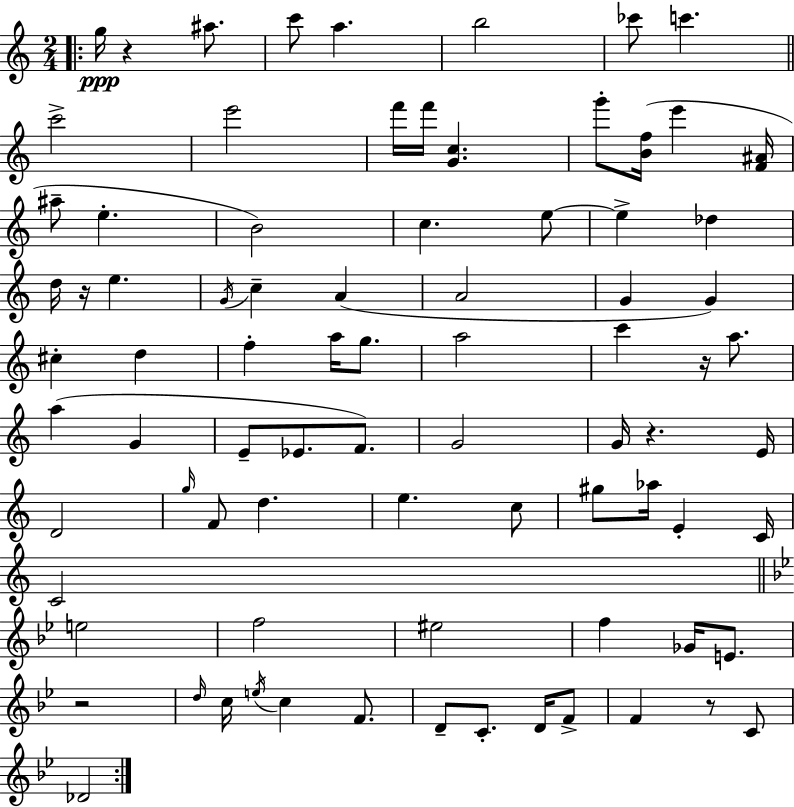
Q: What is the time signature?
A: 2/4